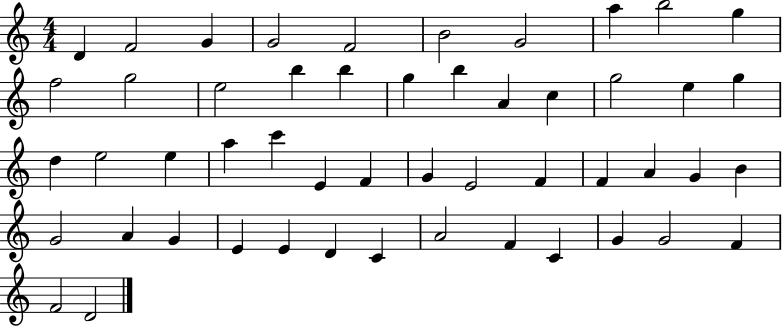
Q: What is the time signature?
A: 4/4